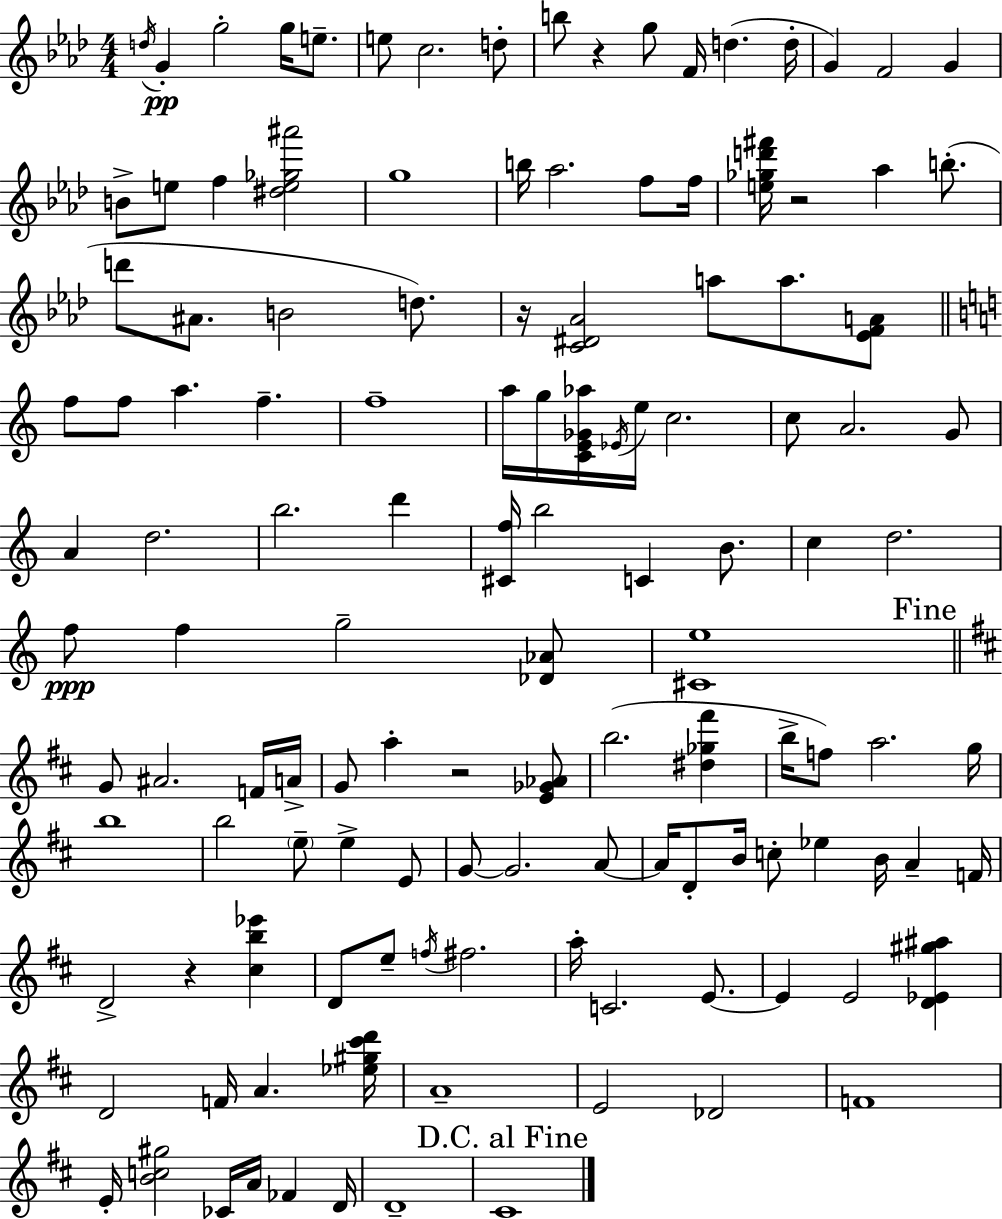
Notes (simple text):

{D5/s} G4/q G5/h G5/s E5/e. E5/e C5/h. D5/e B5/e R/q G5/e F4/s D5/q. D5/s G4/q F4/h G4/q B4/e E5/e F5/q [D#5,E5,Gb5,A#6]/h G5/w B5/s Ab5/h. F5/e F5/s [E5,Gb5,D6,F#6]/s R/h Ab5/q B5/e. D6/e A#4/e. B4/h D5/e. R/s [C4,D#4,Ab4]/h A5/e A5/e. [Eb4,F4,A4]/e F5/e F5/e A5/q. F5/q. F5/w A5/s G5/s [C4,E4,Gb4,Ab5]/s {Eb4/s} E5/s C5/h. C5/e A4/h. G4/e A4/q D5/h. B5/h. D6/q [C#4,F5]/s B5/h C4/q B4/e. C5/q D5/h. F5/e F5/q G5/h [Db4,Ab4]/e [C#4,E5]/w G4/e A#4/h. F4/s A4/s G4/e A5/q R/h [E4,Gb4,Ab4]/e B5/h. [D#5,Gb5,F#6]/q B5/s F5/e A5/h. G5/s B5/w B5/h E5/e E5/q E4/e G4/e G4/h. A4/e A4/s D4/e B4/s C5/e Eb5/q B4/s A4/q F4/s D4/h R/q [C#5,B5,Eb6]/q D4/e E5/e {F5/s} F#5/h. A5/s C4/h. E4/e. E4/q E4/h [D4,Eb4,G#5,A#5]/q D4/h F4/s A4/q. [Eb5,G#5,C#6,D6]/s A4/w E4/h Db4/h F4/w E4/s [B4,C5,G#5]/h Cb4/s A4/s Fb4/q D4/s D4/w C#4/w